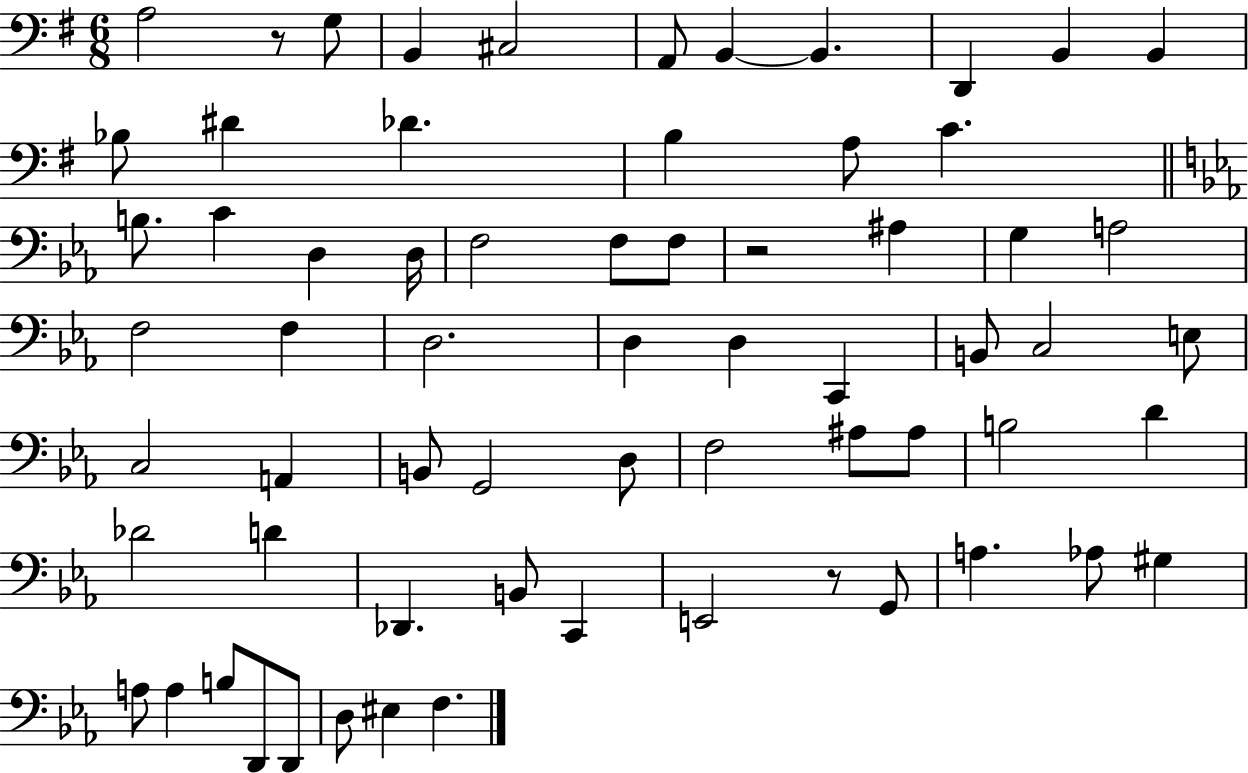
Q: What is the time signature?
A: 6/8